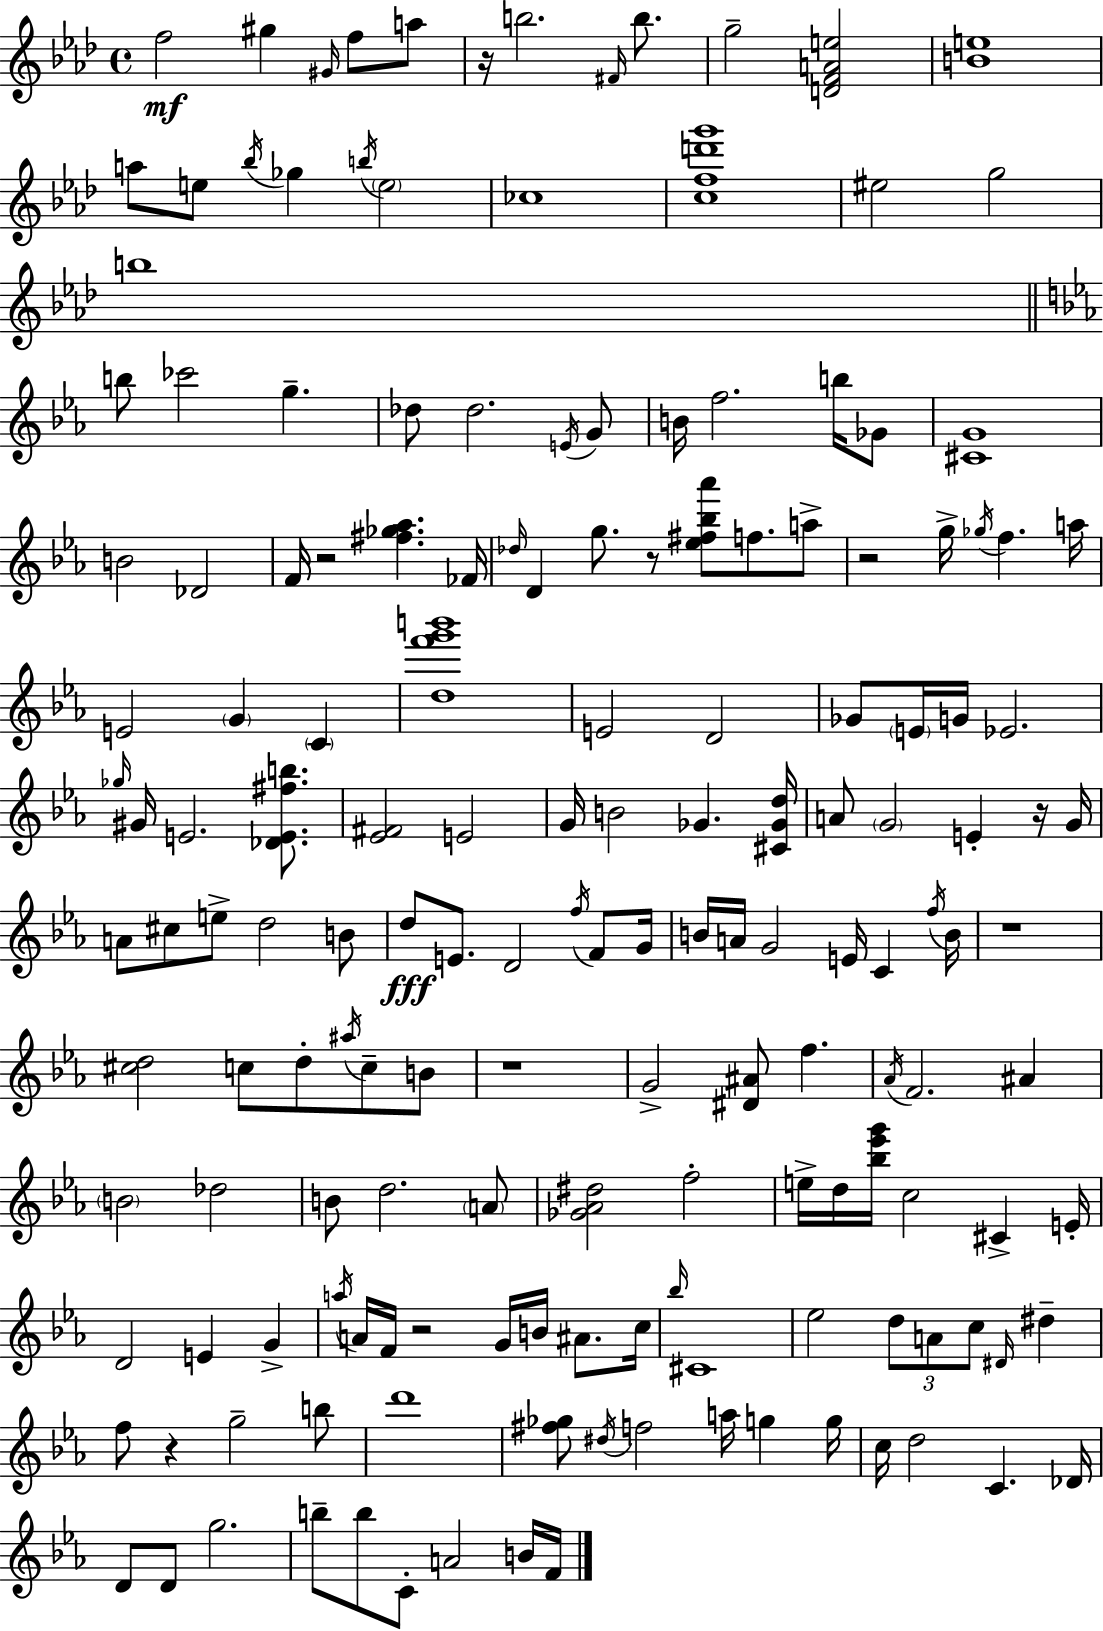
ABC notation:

X:1
T:
M:C
L:1/8
K:Ab
!mf!f4 ^g2 {^G/2} f =a | z/2 =b6 {^F/2} =b3/2 | !tenuto!g4 [=DF=A=e]4 | [=B=e]8 |
=a =e {/b/2} _g2 {/=b/2} =e4 | _c8 | [cf=d'g']8 | ^e4 g4 |
=b8 ||
K:Eb
=b _c'4 !tenuto!g3 | _d _d6 {/=E/2} G | =B/2 f6 =b/2 _G | [^CG]8 |
=B4 _D4 | F/2 z4 [^f_ga]3 _F/2 | {_d/2} =D2 g3/2 z [e^fba'] =f3/2 !accent!=a | z4 !accent!g/2 {/_g/2} f3 =a/2 |
=E4 G2 C2 | [df'g'=b']8 | =E4 D4 | _G =E/2 =G/2 _E6 |
{_g/2} ^G/2 =E6 [_D=E^f=b]3/2 | [E^F]4 =E4 | G/2 =B4 _G3 [^C_Gd]/2 | =A G4 .=E2 z/2 G/2 |
=A ^c !accent!=e d4 =B | !fff!d =E3/2 D4 {/f/2} F G/2 | =B/2 =A/2 G4 =E/2 C2 {/f/2} =B/2 | z8 |
[^cd]4 =c .d {/^a/2} !tenuto!=c =B | z8 | !accent!G4 [^D^A] f3 | {/A/2} F6 ^A2 |
=B4 _d4 | =B d6 =A | [_GA^d]4 .f4 | !accent!=e/2 d/2 [b_e'g']/2 c4 !accent!^C2 .=E/2 |
D4 =E2 !accent!G2 | {/=a/2} =A/2 F/2 z4 G/2 =B/2 ^A3/2 c/2 | {b/2} ^C8 | e4 (3d =A c {^D/2} !tenuto!^d2 |
f z2 !tenuto!g4 =b | d'8 | [^f_g] {/^d/2} =f4 =a/2 =g2 =g/2 | c/2 d4 C3 _D/2 |
D D g6 | !tenuto!=b =b .C =A4 =B/2 F/2 |]